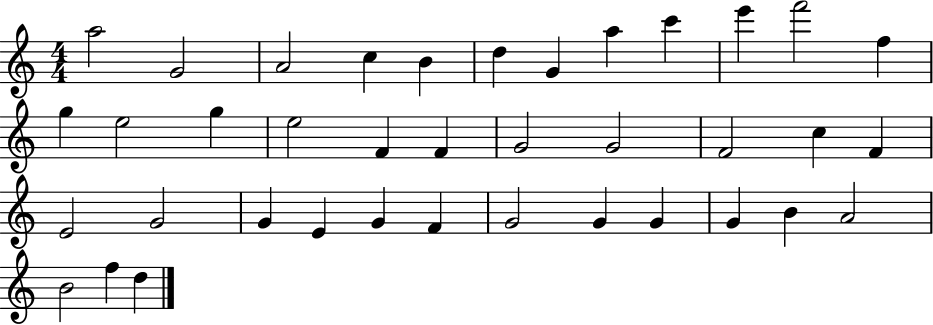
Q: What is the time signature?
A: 4/4